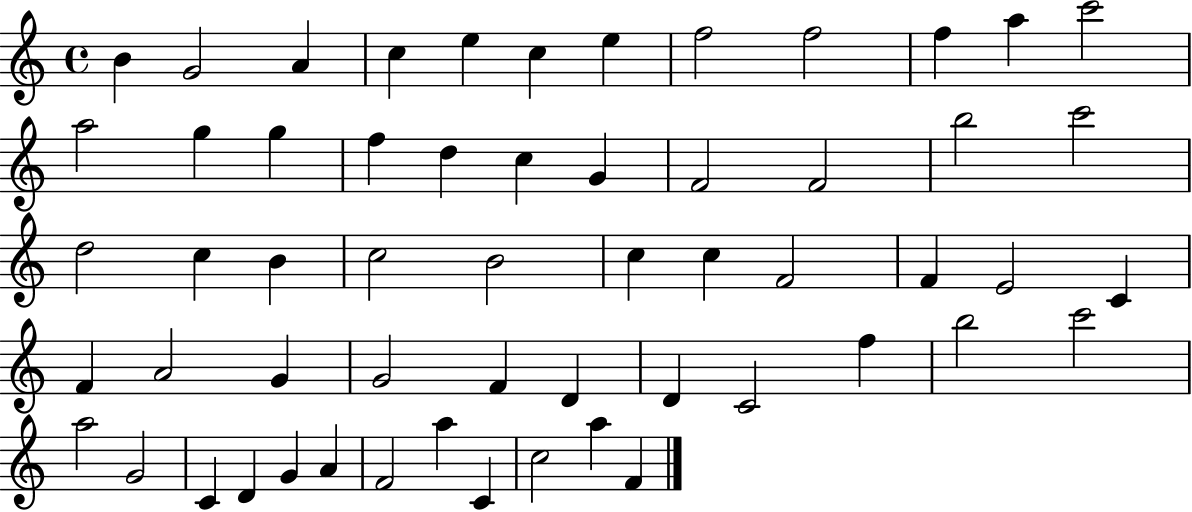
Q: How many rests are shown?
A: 0